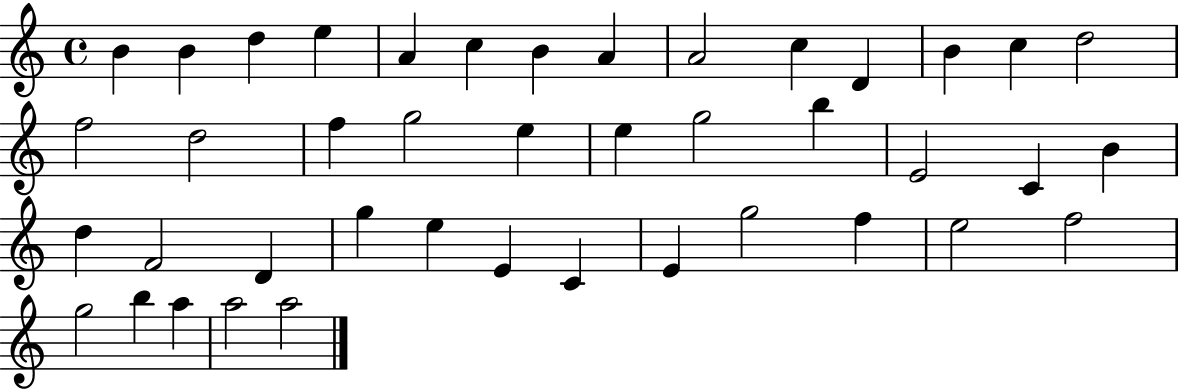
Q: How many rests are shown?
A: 0